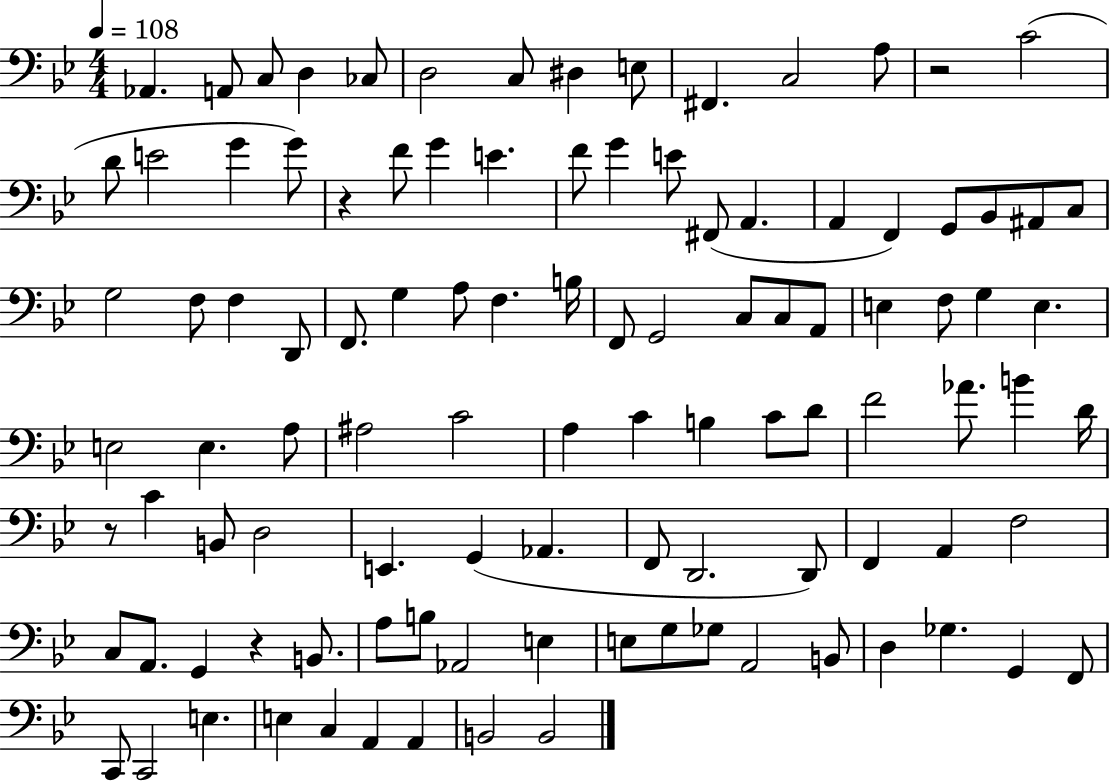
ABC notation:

X:1
T:
M:4/4
L:1/8
Q:1/4=108
K:Bb clef=bass
_A,,3 =A,, C, D,2 _C, | D,4 C, ^D,2 =E, | ^F,,3 C,4 A, | z4 (C4 |
D =E4 G2 G) | z2 F G2 =E3 | F G2 =E (^F,, A,,3 | A,,2 F,,2) G,, B,, ^A,, C, |
G,4 F, F,2 D,, | F,,3/2 G,2 A, F,3 =B,/2 | F,, G,,4 C, C, A,, | =E,2 F, G,2 =E,3 |
=E,4 =E,3 A, | ^A,4 C4 | A,2 C2 =B,2 C D | F4 _A3/2 =B2 D/2 |
z C2 =B,, D,4 | =E,,3 (G,,2 _A,,3 | F,, D,,6 D,,) | F,,2 A,,2 F,4 |
C, A,,3/2 G,,2 z2 =B,,3/2 | A, =B, _A,,4 =E,2 | =E, G, _G, A,,4 =B,, | D,2 _G,3 =G,,2 F,, |
C,, C,,4 =E,3 | =E,2 C,2 A,,2 A,,2 | =B,,4 =B,,4 |]